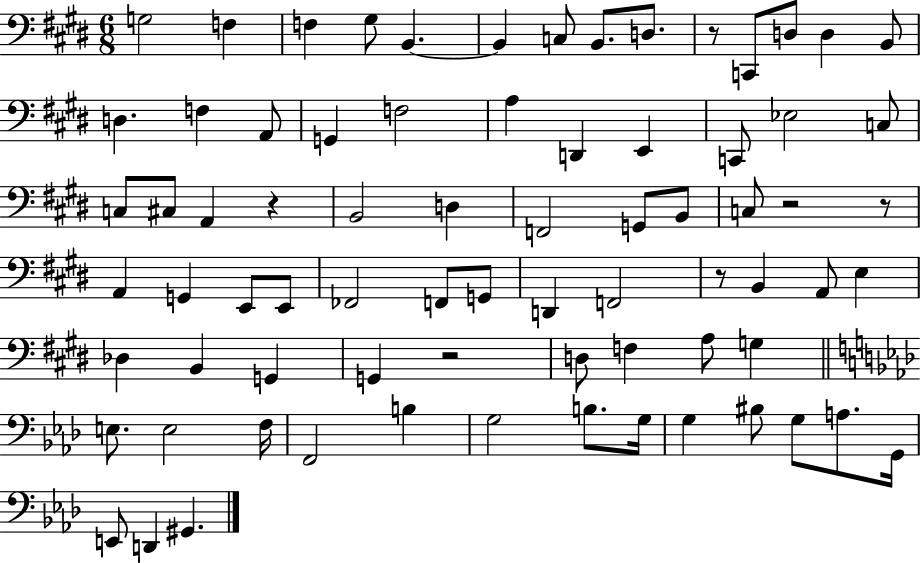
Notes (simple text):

G3/h F3/q F3/q G#3/e B2/q. B2/q C3/e B2/e. D3/e. R/e C2/e D3/e D3/q B2/e D3/q. F3/q A2/e G2/q F3/h A3/q D2/q E2/q C2/e Eb3/h C3/e C3/e C#3/e A2/q R/q B2/h D3/q F2/h G2/e B2/e C3/e R/h R/e A2/q G2/q E2/e E2/e Fb2/h F2/e G2/e D2/q F2/h R/e B2/q A2/e E3/q Db3/q B2/q G2/q G2/q R/h D3/e F3/q A3/e G3/q E3/e. E3/h F3/s F2/h B3/q G3/h B3/e. G3/s G3/q B#3/e G3/e A3/e. G2/s E2/e D2/q G#2/q.